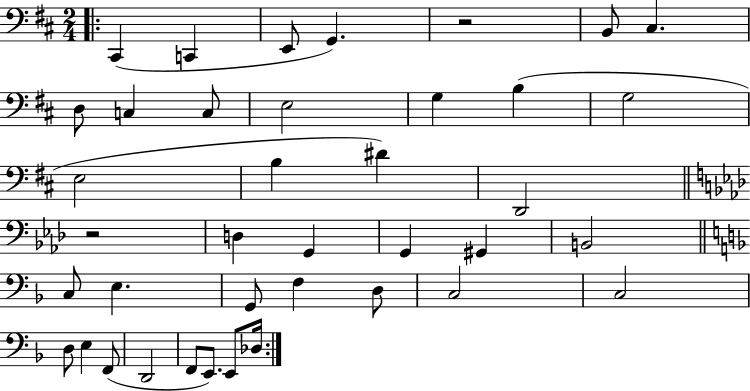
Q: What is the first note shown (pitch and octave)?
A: C#2